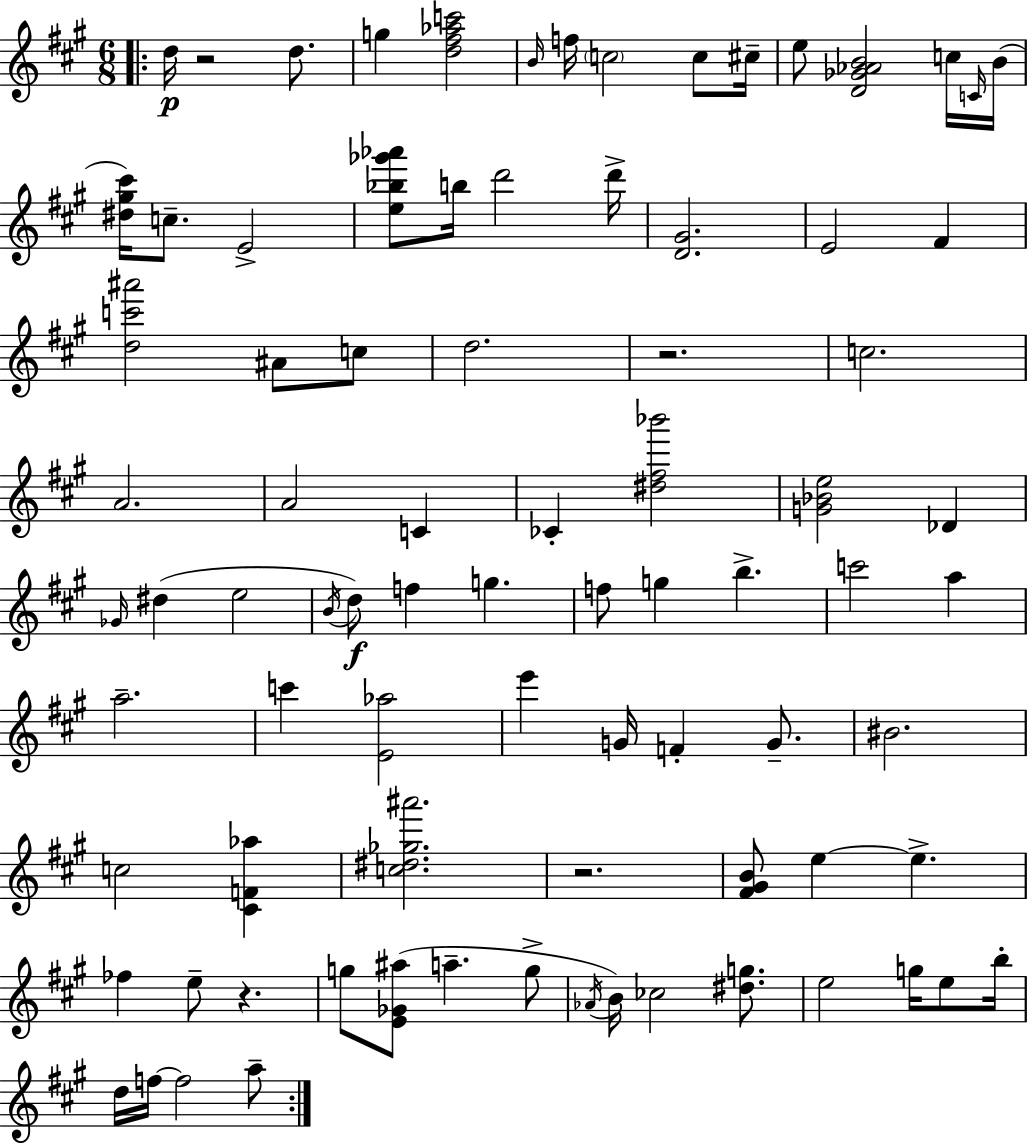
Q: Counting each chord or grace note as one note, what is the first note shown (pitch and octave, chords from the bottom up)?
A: D5